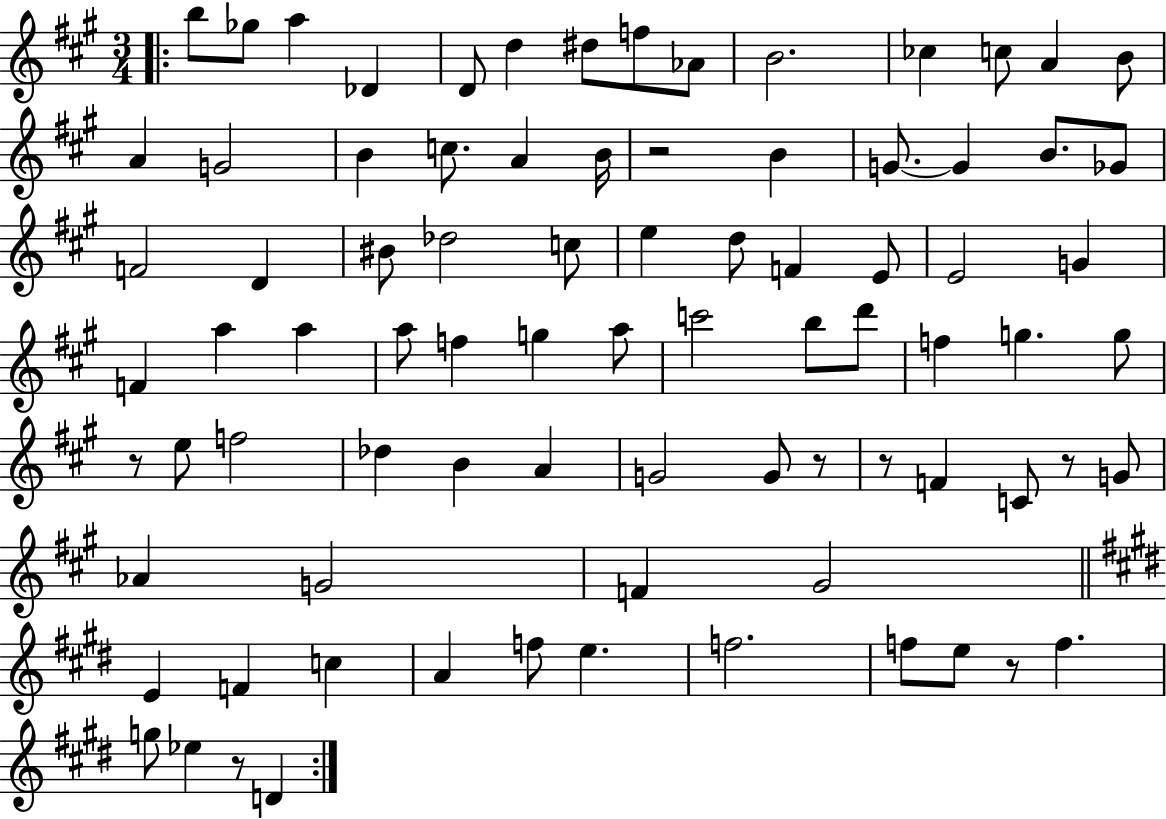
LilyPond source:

{
  \clef treble
  \numericTimeSignature
  \time 3/4
  \key a \major
  \repeat volta 2 { \bar ".|:" b''8 ges''8 a''4 des'4 | d'8 d''4 dis''8 f''8 aes'8 | b'2. | ces''4 c''8 a'4 b'8 | \break a'4 g'2 | b'4 c''8. a'4 b'16 | r2 b'4 | g'8.~ g'4 b'8. ges'8 | \break f'2 d'4 | bis'8 des''2 c''8 | e''4 d''8 f'4 e'8 | e'2 g'4 | \break f'4 a''4 a''4 | a''8 f''4 g''4 a''8 | c'''2 b''8 d'''8 | f''4 g''4. g''8 | \break r8 e''8 f''2 | des''4 b'4 a'4 | g'2 g'8 r8 | r8 f'4 c'8 r8 g'8 | \break aes'4 g'2 | f'4 gis'2 | \bar "||" \break \key e \major e'4 f'4 c''4 | a'4 f''8 e''4. | f''2. | f''8 e''8 r8 f''4. | \break g''8 ees''4 r8 d'4 | }
}